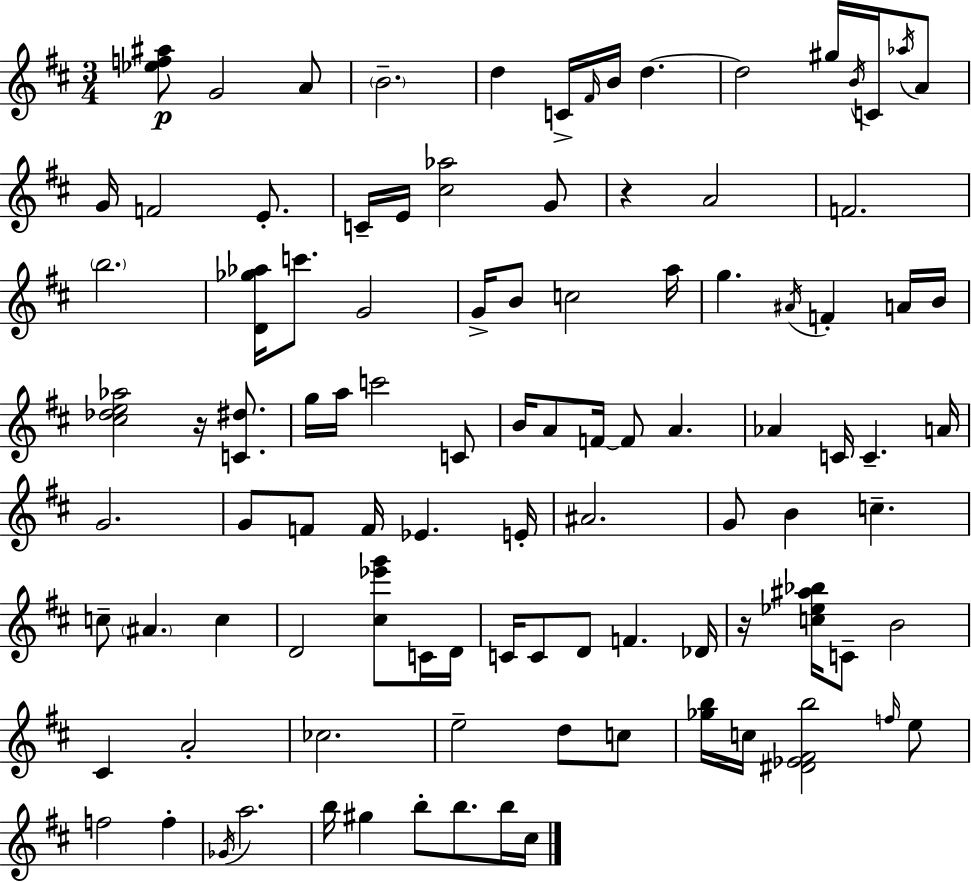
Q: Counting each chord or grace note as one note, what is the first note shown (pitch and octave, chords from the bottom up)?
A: [Eb5,F5,A#5]